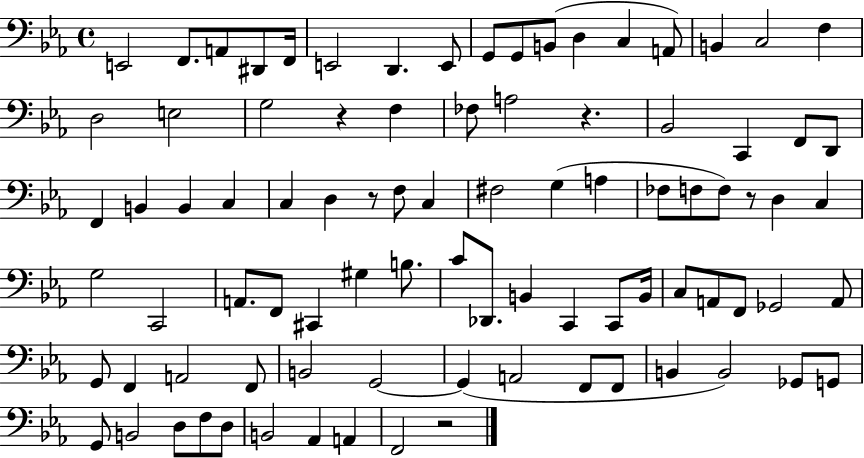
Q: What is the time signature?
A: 4/4